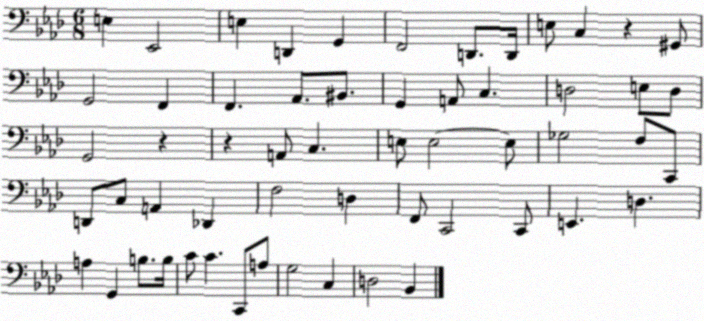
X:1
T:
M:6/8
L:1/8
K:Ab clef=bass
=E,2 _E,,4 | =E,2 =D,,2 G,,2 | F,,4 =D,,3/2 =D,,/2 | =E, C,2 z2 ^G,, |
G,,4 F,,2 | F,,3 A,,3/2 ^B,,3/2 | G,,2 =A,, C,3 | =D,4 =E, =D, |
G,,4 z2 | z2 =A,, C,3 | =E, =E,4- =E, | _G,4 F, C,, |
=D,, C, =A,,2 _D,,2 | F,4 =D,2 | F,, C,,4 C,, | =E,,3 =D,3 |
=A,2 G,,2 =B,3/2 =B,/2 | C C3 C,, =A, | G,4 C,2 | =D,4 B,,2 |]